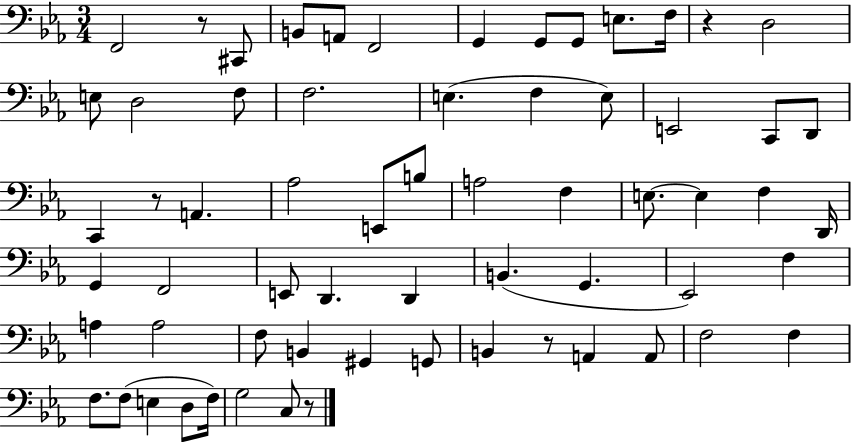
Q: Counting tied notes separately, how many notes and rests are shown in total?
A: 64